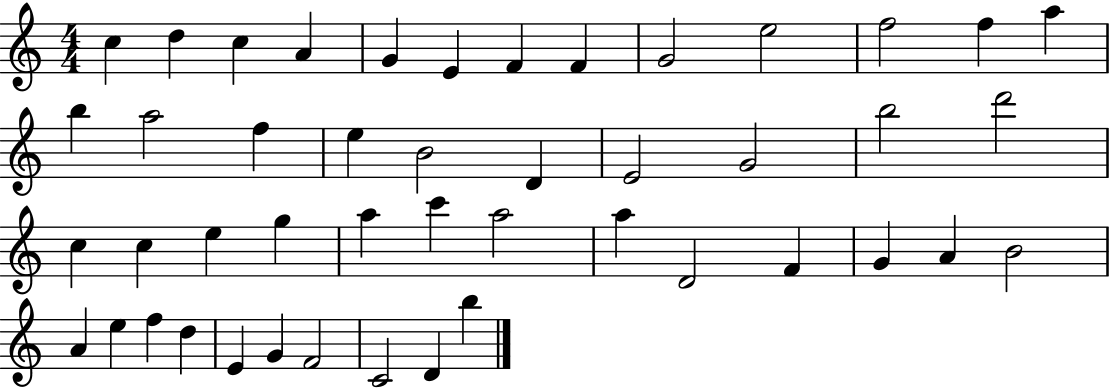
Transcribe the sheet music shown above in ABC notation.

X:1
T:
M:4/4
L:1/8
K:C
c2 d2 c2 A2 | G2 E2 F2 F2 | G4 e4 | f4 f2 a2 |
b2 a4 f2 | e2 B4 D2 | E4 G4 | b4 d'4 |
c2 c2 e2 g2 | a2 c'2 a4 | a2 D4 F2 | G2 A2 B4 |
A2 e2 f2 d2 | E2 G2 F4 | C4 D2 b2 |]